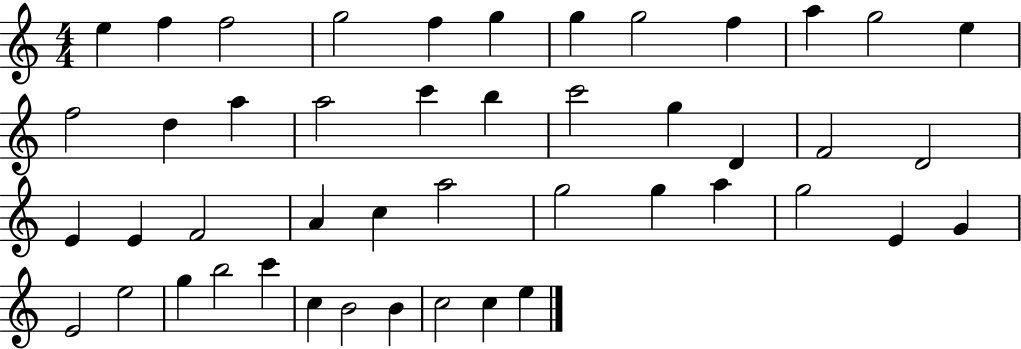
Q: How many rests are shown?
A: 0